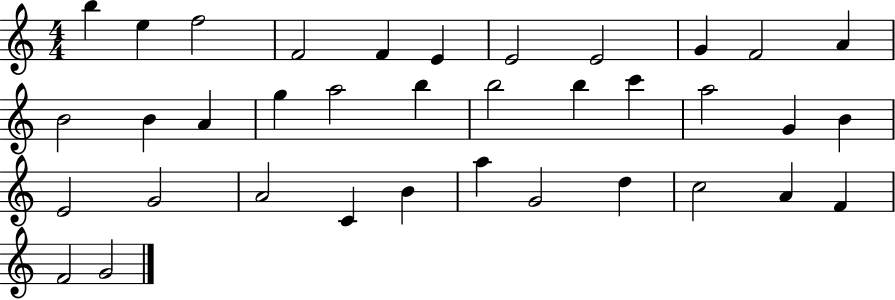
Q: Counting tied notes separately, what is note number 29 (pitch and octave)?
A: A5